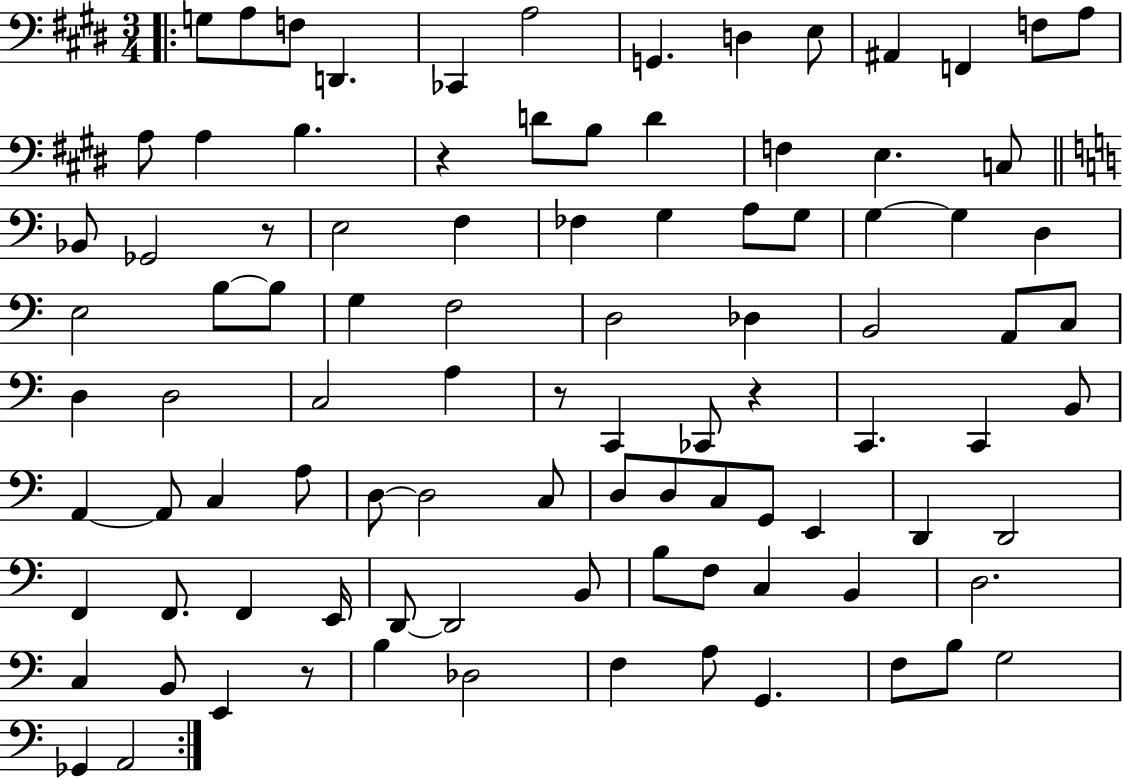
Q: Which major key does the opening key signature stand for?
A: E major